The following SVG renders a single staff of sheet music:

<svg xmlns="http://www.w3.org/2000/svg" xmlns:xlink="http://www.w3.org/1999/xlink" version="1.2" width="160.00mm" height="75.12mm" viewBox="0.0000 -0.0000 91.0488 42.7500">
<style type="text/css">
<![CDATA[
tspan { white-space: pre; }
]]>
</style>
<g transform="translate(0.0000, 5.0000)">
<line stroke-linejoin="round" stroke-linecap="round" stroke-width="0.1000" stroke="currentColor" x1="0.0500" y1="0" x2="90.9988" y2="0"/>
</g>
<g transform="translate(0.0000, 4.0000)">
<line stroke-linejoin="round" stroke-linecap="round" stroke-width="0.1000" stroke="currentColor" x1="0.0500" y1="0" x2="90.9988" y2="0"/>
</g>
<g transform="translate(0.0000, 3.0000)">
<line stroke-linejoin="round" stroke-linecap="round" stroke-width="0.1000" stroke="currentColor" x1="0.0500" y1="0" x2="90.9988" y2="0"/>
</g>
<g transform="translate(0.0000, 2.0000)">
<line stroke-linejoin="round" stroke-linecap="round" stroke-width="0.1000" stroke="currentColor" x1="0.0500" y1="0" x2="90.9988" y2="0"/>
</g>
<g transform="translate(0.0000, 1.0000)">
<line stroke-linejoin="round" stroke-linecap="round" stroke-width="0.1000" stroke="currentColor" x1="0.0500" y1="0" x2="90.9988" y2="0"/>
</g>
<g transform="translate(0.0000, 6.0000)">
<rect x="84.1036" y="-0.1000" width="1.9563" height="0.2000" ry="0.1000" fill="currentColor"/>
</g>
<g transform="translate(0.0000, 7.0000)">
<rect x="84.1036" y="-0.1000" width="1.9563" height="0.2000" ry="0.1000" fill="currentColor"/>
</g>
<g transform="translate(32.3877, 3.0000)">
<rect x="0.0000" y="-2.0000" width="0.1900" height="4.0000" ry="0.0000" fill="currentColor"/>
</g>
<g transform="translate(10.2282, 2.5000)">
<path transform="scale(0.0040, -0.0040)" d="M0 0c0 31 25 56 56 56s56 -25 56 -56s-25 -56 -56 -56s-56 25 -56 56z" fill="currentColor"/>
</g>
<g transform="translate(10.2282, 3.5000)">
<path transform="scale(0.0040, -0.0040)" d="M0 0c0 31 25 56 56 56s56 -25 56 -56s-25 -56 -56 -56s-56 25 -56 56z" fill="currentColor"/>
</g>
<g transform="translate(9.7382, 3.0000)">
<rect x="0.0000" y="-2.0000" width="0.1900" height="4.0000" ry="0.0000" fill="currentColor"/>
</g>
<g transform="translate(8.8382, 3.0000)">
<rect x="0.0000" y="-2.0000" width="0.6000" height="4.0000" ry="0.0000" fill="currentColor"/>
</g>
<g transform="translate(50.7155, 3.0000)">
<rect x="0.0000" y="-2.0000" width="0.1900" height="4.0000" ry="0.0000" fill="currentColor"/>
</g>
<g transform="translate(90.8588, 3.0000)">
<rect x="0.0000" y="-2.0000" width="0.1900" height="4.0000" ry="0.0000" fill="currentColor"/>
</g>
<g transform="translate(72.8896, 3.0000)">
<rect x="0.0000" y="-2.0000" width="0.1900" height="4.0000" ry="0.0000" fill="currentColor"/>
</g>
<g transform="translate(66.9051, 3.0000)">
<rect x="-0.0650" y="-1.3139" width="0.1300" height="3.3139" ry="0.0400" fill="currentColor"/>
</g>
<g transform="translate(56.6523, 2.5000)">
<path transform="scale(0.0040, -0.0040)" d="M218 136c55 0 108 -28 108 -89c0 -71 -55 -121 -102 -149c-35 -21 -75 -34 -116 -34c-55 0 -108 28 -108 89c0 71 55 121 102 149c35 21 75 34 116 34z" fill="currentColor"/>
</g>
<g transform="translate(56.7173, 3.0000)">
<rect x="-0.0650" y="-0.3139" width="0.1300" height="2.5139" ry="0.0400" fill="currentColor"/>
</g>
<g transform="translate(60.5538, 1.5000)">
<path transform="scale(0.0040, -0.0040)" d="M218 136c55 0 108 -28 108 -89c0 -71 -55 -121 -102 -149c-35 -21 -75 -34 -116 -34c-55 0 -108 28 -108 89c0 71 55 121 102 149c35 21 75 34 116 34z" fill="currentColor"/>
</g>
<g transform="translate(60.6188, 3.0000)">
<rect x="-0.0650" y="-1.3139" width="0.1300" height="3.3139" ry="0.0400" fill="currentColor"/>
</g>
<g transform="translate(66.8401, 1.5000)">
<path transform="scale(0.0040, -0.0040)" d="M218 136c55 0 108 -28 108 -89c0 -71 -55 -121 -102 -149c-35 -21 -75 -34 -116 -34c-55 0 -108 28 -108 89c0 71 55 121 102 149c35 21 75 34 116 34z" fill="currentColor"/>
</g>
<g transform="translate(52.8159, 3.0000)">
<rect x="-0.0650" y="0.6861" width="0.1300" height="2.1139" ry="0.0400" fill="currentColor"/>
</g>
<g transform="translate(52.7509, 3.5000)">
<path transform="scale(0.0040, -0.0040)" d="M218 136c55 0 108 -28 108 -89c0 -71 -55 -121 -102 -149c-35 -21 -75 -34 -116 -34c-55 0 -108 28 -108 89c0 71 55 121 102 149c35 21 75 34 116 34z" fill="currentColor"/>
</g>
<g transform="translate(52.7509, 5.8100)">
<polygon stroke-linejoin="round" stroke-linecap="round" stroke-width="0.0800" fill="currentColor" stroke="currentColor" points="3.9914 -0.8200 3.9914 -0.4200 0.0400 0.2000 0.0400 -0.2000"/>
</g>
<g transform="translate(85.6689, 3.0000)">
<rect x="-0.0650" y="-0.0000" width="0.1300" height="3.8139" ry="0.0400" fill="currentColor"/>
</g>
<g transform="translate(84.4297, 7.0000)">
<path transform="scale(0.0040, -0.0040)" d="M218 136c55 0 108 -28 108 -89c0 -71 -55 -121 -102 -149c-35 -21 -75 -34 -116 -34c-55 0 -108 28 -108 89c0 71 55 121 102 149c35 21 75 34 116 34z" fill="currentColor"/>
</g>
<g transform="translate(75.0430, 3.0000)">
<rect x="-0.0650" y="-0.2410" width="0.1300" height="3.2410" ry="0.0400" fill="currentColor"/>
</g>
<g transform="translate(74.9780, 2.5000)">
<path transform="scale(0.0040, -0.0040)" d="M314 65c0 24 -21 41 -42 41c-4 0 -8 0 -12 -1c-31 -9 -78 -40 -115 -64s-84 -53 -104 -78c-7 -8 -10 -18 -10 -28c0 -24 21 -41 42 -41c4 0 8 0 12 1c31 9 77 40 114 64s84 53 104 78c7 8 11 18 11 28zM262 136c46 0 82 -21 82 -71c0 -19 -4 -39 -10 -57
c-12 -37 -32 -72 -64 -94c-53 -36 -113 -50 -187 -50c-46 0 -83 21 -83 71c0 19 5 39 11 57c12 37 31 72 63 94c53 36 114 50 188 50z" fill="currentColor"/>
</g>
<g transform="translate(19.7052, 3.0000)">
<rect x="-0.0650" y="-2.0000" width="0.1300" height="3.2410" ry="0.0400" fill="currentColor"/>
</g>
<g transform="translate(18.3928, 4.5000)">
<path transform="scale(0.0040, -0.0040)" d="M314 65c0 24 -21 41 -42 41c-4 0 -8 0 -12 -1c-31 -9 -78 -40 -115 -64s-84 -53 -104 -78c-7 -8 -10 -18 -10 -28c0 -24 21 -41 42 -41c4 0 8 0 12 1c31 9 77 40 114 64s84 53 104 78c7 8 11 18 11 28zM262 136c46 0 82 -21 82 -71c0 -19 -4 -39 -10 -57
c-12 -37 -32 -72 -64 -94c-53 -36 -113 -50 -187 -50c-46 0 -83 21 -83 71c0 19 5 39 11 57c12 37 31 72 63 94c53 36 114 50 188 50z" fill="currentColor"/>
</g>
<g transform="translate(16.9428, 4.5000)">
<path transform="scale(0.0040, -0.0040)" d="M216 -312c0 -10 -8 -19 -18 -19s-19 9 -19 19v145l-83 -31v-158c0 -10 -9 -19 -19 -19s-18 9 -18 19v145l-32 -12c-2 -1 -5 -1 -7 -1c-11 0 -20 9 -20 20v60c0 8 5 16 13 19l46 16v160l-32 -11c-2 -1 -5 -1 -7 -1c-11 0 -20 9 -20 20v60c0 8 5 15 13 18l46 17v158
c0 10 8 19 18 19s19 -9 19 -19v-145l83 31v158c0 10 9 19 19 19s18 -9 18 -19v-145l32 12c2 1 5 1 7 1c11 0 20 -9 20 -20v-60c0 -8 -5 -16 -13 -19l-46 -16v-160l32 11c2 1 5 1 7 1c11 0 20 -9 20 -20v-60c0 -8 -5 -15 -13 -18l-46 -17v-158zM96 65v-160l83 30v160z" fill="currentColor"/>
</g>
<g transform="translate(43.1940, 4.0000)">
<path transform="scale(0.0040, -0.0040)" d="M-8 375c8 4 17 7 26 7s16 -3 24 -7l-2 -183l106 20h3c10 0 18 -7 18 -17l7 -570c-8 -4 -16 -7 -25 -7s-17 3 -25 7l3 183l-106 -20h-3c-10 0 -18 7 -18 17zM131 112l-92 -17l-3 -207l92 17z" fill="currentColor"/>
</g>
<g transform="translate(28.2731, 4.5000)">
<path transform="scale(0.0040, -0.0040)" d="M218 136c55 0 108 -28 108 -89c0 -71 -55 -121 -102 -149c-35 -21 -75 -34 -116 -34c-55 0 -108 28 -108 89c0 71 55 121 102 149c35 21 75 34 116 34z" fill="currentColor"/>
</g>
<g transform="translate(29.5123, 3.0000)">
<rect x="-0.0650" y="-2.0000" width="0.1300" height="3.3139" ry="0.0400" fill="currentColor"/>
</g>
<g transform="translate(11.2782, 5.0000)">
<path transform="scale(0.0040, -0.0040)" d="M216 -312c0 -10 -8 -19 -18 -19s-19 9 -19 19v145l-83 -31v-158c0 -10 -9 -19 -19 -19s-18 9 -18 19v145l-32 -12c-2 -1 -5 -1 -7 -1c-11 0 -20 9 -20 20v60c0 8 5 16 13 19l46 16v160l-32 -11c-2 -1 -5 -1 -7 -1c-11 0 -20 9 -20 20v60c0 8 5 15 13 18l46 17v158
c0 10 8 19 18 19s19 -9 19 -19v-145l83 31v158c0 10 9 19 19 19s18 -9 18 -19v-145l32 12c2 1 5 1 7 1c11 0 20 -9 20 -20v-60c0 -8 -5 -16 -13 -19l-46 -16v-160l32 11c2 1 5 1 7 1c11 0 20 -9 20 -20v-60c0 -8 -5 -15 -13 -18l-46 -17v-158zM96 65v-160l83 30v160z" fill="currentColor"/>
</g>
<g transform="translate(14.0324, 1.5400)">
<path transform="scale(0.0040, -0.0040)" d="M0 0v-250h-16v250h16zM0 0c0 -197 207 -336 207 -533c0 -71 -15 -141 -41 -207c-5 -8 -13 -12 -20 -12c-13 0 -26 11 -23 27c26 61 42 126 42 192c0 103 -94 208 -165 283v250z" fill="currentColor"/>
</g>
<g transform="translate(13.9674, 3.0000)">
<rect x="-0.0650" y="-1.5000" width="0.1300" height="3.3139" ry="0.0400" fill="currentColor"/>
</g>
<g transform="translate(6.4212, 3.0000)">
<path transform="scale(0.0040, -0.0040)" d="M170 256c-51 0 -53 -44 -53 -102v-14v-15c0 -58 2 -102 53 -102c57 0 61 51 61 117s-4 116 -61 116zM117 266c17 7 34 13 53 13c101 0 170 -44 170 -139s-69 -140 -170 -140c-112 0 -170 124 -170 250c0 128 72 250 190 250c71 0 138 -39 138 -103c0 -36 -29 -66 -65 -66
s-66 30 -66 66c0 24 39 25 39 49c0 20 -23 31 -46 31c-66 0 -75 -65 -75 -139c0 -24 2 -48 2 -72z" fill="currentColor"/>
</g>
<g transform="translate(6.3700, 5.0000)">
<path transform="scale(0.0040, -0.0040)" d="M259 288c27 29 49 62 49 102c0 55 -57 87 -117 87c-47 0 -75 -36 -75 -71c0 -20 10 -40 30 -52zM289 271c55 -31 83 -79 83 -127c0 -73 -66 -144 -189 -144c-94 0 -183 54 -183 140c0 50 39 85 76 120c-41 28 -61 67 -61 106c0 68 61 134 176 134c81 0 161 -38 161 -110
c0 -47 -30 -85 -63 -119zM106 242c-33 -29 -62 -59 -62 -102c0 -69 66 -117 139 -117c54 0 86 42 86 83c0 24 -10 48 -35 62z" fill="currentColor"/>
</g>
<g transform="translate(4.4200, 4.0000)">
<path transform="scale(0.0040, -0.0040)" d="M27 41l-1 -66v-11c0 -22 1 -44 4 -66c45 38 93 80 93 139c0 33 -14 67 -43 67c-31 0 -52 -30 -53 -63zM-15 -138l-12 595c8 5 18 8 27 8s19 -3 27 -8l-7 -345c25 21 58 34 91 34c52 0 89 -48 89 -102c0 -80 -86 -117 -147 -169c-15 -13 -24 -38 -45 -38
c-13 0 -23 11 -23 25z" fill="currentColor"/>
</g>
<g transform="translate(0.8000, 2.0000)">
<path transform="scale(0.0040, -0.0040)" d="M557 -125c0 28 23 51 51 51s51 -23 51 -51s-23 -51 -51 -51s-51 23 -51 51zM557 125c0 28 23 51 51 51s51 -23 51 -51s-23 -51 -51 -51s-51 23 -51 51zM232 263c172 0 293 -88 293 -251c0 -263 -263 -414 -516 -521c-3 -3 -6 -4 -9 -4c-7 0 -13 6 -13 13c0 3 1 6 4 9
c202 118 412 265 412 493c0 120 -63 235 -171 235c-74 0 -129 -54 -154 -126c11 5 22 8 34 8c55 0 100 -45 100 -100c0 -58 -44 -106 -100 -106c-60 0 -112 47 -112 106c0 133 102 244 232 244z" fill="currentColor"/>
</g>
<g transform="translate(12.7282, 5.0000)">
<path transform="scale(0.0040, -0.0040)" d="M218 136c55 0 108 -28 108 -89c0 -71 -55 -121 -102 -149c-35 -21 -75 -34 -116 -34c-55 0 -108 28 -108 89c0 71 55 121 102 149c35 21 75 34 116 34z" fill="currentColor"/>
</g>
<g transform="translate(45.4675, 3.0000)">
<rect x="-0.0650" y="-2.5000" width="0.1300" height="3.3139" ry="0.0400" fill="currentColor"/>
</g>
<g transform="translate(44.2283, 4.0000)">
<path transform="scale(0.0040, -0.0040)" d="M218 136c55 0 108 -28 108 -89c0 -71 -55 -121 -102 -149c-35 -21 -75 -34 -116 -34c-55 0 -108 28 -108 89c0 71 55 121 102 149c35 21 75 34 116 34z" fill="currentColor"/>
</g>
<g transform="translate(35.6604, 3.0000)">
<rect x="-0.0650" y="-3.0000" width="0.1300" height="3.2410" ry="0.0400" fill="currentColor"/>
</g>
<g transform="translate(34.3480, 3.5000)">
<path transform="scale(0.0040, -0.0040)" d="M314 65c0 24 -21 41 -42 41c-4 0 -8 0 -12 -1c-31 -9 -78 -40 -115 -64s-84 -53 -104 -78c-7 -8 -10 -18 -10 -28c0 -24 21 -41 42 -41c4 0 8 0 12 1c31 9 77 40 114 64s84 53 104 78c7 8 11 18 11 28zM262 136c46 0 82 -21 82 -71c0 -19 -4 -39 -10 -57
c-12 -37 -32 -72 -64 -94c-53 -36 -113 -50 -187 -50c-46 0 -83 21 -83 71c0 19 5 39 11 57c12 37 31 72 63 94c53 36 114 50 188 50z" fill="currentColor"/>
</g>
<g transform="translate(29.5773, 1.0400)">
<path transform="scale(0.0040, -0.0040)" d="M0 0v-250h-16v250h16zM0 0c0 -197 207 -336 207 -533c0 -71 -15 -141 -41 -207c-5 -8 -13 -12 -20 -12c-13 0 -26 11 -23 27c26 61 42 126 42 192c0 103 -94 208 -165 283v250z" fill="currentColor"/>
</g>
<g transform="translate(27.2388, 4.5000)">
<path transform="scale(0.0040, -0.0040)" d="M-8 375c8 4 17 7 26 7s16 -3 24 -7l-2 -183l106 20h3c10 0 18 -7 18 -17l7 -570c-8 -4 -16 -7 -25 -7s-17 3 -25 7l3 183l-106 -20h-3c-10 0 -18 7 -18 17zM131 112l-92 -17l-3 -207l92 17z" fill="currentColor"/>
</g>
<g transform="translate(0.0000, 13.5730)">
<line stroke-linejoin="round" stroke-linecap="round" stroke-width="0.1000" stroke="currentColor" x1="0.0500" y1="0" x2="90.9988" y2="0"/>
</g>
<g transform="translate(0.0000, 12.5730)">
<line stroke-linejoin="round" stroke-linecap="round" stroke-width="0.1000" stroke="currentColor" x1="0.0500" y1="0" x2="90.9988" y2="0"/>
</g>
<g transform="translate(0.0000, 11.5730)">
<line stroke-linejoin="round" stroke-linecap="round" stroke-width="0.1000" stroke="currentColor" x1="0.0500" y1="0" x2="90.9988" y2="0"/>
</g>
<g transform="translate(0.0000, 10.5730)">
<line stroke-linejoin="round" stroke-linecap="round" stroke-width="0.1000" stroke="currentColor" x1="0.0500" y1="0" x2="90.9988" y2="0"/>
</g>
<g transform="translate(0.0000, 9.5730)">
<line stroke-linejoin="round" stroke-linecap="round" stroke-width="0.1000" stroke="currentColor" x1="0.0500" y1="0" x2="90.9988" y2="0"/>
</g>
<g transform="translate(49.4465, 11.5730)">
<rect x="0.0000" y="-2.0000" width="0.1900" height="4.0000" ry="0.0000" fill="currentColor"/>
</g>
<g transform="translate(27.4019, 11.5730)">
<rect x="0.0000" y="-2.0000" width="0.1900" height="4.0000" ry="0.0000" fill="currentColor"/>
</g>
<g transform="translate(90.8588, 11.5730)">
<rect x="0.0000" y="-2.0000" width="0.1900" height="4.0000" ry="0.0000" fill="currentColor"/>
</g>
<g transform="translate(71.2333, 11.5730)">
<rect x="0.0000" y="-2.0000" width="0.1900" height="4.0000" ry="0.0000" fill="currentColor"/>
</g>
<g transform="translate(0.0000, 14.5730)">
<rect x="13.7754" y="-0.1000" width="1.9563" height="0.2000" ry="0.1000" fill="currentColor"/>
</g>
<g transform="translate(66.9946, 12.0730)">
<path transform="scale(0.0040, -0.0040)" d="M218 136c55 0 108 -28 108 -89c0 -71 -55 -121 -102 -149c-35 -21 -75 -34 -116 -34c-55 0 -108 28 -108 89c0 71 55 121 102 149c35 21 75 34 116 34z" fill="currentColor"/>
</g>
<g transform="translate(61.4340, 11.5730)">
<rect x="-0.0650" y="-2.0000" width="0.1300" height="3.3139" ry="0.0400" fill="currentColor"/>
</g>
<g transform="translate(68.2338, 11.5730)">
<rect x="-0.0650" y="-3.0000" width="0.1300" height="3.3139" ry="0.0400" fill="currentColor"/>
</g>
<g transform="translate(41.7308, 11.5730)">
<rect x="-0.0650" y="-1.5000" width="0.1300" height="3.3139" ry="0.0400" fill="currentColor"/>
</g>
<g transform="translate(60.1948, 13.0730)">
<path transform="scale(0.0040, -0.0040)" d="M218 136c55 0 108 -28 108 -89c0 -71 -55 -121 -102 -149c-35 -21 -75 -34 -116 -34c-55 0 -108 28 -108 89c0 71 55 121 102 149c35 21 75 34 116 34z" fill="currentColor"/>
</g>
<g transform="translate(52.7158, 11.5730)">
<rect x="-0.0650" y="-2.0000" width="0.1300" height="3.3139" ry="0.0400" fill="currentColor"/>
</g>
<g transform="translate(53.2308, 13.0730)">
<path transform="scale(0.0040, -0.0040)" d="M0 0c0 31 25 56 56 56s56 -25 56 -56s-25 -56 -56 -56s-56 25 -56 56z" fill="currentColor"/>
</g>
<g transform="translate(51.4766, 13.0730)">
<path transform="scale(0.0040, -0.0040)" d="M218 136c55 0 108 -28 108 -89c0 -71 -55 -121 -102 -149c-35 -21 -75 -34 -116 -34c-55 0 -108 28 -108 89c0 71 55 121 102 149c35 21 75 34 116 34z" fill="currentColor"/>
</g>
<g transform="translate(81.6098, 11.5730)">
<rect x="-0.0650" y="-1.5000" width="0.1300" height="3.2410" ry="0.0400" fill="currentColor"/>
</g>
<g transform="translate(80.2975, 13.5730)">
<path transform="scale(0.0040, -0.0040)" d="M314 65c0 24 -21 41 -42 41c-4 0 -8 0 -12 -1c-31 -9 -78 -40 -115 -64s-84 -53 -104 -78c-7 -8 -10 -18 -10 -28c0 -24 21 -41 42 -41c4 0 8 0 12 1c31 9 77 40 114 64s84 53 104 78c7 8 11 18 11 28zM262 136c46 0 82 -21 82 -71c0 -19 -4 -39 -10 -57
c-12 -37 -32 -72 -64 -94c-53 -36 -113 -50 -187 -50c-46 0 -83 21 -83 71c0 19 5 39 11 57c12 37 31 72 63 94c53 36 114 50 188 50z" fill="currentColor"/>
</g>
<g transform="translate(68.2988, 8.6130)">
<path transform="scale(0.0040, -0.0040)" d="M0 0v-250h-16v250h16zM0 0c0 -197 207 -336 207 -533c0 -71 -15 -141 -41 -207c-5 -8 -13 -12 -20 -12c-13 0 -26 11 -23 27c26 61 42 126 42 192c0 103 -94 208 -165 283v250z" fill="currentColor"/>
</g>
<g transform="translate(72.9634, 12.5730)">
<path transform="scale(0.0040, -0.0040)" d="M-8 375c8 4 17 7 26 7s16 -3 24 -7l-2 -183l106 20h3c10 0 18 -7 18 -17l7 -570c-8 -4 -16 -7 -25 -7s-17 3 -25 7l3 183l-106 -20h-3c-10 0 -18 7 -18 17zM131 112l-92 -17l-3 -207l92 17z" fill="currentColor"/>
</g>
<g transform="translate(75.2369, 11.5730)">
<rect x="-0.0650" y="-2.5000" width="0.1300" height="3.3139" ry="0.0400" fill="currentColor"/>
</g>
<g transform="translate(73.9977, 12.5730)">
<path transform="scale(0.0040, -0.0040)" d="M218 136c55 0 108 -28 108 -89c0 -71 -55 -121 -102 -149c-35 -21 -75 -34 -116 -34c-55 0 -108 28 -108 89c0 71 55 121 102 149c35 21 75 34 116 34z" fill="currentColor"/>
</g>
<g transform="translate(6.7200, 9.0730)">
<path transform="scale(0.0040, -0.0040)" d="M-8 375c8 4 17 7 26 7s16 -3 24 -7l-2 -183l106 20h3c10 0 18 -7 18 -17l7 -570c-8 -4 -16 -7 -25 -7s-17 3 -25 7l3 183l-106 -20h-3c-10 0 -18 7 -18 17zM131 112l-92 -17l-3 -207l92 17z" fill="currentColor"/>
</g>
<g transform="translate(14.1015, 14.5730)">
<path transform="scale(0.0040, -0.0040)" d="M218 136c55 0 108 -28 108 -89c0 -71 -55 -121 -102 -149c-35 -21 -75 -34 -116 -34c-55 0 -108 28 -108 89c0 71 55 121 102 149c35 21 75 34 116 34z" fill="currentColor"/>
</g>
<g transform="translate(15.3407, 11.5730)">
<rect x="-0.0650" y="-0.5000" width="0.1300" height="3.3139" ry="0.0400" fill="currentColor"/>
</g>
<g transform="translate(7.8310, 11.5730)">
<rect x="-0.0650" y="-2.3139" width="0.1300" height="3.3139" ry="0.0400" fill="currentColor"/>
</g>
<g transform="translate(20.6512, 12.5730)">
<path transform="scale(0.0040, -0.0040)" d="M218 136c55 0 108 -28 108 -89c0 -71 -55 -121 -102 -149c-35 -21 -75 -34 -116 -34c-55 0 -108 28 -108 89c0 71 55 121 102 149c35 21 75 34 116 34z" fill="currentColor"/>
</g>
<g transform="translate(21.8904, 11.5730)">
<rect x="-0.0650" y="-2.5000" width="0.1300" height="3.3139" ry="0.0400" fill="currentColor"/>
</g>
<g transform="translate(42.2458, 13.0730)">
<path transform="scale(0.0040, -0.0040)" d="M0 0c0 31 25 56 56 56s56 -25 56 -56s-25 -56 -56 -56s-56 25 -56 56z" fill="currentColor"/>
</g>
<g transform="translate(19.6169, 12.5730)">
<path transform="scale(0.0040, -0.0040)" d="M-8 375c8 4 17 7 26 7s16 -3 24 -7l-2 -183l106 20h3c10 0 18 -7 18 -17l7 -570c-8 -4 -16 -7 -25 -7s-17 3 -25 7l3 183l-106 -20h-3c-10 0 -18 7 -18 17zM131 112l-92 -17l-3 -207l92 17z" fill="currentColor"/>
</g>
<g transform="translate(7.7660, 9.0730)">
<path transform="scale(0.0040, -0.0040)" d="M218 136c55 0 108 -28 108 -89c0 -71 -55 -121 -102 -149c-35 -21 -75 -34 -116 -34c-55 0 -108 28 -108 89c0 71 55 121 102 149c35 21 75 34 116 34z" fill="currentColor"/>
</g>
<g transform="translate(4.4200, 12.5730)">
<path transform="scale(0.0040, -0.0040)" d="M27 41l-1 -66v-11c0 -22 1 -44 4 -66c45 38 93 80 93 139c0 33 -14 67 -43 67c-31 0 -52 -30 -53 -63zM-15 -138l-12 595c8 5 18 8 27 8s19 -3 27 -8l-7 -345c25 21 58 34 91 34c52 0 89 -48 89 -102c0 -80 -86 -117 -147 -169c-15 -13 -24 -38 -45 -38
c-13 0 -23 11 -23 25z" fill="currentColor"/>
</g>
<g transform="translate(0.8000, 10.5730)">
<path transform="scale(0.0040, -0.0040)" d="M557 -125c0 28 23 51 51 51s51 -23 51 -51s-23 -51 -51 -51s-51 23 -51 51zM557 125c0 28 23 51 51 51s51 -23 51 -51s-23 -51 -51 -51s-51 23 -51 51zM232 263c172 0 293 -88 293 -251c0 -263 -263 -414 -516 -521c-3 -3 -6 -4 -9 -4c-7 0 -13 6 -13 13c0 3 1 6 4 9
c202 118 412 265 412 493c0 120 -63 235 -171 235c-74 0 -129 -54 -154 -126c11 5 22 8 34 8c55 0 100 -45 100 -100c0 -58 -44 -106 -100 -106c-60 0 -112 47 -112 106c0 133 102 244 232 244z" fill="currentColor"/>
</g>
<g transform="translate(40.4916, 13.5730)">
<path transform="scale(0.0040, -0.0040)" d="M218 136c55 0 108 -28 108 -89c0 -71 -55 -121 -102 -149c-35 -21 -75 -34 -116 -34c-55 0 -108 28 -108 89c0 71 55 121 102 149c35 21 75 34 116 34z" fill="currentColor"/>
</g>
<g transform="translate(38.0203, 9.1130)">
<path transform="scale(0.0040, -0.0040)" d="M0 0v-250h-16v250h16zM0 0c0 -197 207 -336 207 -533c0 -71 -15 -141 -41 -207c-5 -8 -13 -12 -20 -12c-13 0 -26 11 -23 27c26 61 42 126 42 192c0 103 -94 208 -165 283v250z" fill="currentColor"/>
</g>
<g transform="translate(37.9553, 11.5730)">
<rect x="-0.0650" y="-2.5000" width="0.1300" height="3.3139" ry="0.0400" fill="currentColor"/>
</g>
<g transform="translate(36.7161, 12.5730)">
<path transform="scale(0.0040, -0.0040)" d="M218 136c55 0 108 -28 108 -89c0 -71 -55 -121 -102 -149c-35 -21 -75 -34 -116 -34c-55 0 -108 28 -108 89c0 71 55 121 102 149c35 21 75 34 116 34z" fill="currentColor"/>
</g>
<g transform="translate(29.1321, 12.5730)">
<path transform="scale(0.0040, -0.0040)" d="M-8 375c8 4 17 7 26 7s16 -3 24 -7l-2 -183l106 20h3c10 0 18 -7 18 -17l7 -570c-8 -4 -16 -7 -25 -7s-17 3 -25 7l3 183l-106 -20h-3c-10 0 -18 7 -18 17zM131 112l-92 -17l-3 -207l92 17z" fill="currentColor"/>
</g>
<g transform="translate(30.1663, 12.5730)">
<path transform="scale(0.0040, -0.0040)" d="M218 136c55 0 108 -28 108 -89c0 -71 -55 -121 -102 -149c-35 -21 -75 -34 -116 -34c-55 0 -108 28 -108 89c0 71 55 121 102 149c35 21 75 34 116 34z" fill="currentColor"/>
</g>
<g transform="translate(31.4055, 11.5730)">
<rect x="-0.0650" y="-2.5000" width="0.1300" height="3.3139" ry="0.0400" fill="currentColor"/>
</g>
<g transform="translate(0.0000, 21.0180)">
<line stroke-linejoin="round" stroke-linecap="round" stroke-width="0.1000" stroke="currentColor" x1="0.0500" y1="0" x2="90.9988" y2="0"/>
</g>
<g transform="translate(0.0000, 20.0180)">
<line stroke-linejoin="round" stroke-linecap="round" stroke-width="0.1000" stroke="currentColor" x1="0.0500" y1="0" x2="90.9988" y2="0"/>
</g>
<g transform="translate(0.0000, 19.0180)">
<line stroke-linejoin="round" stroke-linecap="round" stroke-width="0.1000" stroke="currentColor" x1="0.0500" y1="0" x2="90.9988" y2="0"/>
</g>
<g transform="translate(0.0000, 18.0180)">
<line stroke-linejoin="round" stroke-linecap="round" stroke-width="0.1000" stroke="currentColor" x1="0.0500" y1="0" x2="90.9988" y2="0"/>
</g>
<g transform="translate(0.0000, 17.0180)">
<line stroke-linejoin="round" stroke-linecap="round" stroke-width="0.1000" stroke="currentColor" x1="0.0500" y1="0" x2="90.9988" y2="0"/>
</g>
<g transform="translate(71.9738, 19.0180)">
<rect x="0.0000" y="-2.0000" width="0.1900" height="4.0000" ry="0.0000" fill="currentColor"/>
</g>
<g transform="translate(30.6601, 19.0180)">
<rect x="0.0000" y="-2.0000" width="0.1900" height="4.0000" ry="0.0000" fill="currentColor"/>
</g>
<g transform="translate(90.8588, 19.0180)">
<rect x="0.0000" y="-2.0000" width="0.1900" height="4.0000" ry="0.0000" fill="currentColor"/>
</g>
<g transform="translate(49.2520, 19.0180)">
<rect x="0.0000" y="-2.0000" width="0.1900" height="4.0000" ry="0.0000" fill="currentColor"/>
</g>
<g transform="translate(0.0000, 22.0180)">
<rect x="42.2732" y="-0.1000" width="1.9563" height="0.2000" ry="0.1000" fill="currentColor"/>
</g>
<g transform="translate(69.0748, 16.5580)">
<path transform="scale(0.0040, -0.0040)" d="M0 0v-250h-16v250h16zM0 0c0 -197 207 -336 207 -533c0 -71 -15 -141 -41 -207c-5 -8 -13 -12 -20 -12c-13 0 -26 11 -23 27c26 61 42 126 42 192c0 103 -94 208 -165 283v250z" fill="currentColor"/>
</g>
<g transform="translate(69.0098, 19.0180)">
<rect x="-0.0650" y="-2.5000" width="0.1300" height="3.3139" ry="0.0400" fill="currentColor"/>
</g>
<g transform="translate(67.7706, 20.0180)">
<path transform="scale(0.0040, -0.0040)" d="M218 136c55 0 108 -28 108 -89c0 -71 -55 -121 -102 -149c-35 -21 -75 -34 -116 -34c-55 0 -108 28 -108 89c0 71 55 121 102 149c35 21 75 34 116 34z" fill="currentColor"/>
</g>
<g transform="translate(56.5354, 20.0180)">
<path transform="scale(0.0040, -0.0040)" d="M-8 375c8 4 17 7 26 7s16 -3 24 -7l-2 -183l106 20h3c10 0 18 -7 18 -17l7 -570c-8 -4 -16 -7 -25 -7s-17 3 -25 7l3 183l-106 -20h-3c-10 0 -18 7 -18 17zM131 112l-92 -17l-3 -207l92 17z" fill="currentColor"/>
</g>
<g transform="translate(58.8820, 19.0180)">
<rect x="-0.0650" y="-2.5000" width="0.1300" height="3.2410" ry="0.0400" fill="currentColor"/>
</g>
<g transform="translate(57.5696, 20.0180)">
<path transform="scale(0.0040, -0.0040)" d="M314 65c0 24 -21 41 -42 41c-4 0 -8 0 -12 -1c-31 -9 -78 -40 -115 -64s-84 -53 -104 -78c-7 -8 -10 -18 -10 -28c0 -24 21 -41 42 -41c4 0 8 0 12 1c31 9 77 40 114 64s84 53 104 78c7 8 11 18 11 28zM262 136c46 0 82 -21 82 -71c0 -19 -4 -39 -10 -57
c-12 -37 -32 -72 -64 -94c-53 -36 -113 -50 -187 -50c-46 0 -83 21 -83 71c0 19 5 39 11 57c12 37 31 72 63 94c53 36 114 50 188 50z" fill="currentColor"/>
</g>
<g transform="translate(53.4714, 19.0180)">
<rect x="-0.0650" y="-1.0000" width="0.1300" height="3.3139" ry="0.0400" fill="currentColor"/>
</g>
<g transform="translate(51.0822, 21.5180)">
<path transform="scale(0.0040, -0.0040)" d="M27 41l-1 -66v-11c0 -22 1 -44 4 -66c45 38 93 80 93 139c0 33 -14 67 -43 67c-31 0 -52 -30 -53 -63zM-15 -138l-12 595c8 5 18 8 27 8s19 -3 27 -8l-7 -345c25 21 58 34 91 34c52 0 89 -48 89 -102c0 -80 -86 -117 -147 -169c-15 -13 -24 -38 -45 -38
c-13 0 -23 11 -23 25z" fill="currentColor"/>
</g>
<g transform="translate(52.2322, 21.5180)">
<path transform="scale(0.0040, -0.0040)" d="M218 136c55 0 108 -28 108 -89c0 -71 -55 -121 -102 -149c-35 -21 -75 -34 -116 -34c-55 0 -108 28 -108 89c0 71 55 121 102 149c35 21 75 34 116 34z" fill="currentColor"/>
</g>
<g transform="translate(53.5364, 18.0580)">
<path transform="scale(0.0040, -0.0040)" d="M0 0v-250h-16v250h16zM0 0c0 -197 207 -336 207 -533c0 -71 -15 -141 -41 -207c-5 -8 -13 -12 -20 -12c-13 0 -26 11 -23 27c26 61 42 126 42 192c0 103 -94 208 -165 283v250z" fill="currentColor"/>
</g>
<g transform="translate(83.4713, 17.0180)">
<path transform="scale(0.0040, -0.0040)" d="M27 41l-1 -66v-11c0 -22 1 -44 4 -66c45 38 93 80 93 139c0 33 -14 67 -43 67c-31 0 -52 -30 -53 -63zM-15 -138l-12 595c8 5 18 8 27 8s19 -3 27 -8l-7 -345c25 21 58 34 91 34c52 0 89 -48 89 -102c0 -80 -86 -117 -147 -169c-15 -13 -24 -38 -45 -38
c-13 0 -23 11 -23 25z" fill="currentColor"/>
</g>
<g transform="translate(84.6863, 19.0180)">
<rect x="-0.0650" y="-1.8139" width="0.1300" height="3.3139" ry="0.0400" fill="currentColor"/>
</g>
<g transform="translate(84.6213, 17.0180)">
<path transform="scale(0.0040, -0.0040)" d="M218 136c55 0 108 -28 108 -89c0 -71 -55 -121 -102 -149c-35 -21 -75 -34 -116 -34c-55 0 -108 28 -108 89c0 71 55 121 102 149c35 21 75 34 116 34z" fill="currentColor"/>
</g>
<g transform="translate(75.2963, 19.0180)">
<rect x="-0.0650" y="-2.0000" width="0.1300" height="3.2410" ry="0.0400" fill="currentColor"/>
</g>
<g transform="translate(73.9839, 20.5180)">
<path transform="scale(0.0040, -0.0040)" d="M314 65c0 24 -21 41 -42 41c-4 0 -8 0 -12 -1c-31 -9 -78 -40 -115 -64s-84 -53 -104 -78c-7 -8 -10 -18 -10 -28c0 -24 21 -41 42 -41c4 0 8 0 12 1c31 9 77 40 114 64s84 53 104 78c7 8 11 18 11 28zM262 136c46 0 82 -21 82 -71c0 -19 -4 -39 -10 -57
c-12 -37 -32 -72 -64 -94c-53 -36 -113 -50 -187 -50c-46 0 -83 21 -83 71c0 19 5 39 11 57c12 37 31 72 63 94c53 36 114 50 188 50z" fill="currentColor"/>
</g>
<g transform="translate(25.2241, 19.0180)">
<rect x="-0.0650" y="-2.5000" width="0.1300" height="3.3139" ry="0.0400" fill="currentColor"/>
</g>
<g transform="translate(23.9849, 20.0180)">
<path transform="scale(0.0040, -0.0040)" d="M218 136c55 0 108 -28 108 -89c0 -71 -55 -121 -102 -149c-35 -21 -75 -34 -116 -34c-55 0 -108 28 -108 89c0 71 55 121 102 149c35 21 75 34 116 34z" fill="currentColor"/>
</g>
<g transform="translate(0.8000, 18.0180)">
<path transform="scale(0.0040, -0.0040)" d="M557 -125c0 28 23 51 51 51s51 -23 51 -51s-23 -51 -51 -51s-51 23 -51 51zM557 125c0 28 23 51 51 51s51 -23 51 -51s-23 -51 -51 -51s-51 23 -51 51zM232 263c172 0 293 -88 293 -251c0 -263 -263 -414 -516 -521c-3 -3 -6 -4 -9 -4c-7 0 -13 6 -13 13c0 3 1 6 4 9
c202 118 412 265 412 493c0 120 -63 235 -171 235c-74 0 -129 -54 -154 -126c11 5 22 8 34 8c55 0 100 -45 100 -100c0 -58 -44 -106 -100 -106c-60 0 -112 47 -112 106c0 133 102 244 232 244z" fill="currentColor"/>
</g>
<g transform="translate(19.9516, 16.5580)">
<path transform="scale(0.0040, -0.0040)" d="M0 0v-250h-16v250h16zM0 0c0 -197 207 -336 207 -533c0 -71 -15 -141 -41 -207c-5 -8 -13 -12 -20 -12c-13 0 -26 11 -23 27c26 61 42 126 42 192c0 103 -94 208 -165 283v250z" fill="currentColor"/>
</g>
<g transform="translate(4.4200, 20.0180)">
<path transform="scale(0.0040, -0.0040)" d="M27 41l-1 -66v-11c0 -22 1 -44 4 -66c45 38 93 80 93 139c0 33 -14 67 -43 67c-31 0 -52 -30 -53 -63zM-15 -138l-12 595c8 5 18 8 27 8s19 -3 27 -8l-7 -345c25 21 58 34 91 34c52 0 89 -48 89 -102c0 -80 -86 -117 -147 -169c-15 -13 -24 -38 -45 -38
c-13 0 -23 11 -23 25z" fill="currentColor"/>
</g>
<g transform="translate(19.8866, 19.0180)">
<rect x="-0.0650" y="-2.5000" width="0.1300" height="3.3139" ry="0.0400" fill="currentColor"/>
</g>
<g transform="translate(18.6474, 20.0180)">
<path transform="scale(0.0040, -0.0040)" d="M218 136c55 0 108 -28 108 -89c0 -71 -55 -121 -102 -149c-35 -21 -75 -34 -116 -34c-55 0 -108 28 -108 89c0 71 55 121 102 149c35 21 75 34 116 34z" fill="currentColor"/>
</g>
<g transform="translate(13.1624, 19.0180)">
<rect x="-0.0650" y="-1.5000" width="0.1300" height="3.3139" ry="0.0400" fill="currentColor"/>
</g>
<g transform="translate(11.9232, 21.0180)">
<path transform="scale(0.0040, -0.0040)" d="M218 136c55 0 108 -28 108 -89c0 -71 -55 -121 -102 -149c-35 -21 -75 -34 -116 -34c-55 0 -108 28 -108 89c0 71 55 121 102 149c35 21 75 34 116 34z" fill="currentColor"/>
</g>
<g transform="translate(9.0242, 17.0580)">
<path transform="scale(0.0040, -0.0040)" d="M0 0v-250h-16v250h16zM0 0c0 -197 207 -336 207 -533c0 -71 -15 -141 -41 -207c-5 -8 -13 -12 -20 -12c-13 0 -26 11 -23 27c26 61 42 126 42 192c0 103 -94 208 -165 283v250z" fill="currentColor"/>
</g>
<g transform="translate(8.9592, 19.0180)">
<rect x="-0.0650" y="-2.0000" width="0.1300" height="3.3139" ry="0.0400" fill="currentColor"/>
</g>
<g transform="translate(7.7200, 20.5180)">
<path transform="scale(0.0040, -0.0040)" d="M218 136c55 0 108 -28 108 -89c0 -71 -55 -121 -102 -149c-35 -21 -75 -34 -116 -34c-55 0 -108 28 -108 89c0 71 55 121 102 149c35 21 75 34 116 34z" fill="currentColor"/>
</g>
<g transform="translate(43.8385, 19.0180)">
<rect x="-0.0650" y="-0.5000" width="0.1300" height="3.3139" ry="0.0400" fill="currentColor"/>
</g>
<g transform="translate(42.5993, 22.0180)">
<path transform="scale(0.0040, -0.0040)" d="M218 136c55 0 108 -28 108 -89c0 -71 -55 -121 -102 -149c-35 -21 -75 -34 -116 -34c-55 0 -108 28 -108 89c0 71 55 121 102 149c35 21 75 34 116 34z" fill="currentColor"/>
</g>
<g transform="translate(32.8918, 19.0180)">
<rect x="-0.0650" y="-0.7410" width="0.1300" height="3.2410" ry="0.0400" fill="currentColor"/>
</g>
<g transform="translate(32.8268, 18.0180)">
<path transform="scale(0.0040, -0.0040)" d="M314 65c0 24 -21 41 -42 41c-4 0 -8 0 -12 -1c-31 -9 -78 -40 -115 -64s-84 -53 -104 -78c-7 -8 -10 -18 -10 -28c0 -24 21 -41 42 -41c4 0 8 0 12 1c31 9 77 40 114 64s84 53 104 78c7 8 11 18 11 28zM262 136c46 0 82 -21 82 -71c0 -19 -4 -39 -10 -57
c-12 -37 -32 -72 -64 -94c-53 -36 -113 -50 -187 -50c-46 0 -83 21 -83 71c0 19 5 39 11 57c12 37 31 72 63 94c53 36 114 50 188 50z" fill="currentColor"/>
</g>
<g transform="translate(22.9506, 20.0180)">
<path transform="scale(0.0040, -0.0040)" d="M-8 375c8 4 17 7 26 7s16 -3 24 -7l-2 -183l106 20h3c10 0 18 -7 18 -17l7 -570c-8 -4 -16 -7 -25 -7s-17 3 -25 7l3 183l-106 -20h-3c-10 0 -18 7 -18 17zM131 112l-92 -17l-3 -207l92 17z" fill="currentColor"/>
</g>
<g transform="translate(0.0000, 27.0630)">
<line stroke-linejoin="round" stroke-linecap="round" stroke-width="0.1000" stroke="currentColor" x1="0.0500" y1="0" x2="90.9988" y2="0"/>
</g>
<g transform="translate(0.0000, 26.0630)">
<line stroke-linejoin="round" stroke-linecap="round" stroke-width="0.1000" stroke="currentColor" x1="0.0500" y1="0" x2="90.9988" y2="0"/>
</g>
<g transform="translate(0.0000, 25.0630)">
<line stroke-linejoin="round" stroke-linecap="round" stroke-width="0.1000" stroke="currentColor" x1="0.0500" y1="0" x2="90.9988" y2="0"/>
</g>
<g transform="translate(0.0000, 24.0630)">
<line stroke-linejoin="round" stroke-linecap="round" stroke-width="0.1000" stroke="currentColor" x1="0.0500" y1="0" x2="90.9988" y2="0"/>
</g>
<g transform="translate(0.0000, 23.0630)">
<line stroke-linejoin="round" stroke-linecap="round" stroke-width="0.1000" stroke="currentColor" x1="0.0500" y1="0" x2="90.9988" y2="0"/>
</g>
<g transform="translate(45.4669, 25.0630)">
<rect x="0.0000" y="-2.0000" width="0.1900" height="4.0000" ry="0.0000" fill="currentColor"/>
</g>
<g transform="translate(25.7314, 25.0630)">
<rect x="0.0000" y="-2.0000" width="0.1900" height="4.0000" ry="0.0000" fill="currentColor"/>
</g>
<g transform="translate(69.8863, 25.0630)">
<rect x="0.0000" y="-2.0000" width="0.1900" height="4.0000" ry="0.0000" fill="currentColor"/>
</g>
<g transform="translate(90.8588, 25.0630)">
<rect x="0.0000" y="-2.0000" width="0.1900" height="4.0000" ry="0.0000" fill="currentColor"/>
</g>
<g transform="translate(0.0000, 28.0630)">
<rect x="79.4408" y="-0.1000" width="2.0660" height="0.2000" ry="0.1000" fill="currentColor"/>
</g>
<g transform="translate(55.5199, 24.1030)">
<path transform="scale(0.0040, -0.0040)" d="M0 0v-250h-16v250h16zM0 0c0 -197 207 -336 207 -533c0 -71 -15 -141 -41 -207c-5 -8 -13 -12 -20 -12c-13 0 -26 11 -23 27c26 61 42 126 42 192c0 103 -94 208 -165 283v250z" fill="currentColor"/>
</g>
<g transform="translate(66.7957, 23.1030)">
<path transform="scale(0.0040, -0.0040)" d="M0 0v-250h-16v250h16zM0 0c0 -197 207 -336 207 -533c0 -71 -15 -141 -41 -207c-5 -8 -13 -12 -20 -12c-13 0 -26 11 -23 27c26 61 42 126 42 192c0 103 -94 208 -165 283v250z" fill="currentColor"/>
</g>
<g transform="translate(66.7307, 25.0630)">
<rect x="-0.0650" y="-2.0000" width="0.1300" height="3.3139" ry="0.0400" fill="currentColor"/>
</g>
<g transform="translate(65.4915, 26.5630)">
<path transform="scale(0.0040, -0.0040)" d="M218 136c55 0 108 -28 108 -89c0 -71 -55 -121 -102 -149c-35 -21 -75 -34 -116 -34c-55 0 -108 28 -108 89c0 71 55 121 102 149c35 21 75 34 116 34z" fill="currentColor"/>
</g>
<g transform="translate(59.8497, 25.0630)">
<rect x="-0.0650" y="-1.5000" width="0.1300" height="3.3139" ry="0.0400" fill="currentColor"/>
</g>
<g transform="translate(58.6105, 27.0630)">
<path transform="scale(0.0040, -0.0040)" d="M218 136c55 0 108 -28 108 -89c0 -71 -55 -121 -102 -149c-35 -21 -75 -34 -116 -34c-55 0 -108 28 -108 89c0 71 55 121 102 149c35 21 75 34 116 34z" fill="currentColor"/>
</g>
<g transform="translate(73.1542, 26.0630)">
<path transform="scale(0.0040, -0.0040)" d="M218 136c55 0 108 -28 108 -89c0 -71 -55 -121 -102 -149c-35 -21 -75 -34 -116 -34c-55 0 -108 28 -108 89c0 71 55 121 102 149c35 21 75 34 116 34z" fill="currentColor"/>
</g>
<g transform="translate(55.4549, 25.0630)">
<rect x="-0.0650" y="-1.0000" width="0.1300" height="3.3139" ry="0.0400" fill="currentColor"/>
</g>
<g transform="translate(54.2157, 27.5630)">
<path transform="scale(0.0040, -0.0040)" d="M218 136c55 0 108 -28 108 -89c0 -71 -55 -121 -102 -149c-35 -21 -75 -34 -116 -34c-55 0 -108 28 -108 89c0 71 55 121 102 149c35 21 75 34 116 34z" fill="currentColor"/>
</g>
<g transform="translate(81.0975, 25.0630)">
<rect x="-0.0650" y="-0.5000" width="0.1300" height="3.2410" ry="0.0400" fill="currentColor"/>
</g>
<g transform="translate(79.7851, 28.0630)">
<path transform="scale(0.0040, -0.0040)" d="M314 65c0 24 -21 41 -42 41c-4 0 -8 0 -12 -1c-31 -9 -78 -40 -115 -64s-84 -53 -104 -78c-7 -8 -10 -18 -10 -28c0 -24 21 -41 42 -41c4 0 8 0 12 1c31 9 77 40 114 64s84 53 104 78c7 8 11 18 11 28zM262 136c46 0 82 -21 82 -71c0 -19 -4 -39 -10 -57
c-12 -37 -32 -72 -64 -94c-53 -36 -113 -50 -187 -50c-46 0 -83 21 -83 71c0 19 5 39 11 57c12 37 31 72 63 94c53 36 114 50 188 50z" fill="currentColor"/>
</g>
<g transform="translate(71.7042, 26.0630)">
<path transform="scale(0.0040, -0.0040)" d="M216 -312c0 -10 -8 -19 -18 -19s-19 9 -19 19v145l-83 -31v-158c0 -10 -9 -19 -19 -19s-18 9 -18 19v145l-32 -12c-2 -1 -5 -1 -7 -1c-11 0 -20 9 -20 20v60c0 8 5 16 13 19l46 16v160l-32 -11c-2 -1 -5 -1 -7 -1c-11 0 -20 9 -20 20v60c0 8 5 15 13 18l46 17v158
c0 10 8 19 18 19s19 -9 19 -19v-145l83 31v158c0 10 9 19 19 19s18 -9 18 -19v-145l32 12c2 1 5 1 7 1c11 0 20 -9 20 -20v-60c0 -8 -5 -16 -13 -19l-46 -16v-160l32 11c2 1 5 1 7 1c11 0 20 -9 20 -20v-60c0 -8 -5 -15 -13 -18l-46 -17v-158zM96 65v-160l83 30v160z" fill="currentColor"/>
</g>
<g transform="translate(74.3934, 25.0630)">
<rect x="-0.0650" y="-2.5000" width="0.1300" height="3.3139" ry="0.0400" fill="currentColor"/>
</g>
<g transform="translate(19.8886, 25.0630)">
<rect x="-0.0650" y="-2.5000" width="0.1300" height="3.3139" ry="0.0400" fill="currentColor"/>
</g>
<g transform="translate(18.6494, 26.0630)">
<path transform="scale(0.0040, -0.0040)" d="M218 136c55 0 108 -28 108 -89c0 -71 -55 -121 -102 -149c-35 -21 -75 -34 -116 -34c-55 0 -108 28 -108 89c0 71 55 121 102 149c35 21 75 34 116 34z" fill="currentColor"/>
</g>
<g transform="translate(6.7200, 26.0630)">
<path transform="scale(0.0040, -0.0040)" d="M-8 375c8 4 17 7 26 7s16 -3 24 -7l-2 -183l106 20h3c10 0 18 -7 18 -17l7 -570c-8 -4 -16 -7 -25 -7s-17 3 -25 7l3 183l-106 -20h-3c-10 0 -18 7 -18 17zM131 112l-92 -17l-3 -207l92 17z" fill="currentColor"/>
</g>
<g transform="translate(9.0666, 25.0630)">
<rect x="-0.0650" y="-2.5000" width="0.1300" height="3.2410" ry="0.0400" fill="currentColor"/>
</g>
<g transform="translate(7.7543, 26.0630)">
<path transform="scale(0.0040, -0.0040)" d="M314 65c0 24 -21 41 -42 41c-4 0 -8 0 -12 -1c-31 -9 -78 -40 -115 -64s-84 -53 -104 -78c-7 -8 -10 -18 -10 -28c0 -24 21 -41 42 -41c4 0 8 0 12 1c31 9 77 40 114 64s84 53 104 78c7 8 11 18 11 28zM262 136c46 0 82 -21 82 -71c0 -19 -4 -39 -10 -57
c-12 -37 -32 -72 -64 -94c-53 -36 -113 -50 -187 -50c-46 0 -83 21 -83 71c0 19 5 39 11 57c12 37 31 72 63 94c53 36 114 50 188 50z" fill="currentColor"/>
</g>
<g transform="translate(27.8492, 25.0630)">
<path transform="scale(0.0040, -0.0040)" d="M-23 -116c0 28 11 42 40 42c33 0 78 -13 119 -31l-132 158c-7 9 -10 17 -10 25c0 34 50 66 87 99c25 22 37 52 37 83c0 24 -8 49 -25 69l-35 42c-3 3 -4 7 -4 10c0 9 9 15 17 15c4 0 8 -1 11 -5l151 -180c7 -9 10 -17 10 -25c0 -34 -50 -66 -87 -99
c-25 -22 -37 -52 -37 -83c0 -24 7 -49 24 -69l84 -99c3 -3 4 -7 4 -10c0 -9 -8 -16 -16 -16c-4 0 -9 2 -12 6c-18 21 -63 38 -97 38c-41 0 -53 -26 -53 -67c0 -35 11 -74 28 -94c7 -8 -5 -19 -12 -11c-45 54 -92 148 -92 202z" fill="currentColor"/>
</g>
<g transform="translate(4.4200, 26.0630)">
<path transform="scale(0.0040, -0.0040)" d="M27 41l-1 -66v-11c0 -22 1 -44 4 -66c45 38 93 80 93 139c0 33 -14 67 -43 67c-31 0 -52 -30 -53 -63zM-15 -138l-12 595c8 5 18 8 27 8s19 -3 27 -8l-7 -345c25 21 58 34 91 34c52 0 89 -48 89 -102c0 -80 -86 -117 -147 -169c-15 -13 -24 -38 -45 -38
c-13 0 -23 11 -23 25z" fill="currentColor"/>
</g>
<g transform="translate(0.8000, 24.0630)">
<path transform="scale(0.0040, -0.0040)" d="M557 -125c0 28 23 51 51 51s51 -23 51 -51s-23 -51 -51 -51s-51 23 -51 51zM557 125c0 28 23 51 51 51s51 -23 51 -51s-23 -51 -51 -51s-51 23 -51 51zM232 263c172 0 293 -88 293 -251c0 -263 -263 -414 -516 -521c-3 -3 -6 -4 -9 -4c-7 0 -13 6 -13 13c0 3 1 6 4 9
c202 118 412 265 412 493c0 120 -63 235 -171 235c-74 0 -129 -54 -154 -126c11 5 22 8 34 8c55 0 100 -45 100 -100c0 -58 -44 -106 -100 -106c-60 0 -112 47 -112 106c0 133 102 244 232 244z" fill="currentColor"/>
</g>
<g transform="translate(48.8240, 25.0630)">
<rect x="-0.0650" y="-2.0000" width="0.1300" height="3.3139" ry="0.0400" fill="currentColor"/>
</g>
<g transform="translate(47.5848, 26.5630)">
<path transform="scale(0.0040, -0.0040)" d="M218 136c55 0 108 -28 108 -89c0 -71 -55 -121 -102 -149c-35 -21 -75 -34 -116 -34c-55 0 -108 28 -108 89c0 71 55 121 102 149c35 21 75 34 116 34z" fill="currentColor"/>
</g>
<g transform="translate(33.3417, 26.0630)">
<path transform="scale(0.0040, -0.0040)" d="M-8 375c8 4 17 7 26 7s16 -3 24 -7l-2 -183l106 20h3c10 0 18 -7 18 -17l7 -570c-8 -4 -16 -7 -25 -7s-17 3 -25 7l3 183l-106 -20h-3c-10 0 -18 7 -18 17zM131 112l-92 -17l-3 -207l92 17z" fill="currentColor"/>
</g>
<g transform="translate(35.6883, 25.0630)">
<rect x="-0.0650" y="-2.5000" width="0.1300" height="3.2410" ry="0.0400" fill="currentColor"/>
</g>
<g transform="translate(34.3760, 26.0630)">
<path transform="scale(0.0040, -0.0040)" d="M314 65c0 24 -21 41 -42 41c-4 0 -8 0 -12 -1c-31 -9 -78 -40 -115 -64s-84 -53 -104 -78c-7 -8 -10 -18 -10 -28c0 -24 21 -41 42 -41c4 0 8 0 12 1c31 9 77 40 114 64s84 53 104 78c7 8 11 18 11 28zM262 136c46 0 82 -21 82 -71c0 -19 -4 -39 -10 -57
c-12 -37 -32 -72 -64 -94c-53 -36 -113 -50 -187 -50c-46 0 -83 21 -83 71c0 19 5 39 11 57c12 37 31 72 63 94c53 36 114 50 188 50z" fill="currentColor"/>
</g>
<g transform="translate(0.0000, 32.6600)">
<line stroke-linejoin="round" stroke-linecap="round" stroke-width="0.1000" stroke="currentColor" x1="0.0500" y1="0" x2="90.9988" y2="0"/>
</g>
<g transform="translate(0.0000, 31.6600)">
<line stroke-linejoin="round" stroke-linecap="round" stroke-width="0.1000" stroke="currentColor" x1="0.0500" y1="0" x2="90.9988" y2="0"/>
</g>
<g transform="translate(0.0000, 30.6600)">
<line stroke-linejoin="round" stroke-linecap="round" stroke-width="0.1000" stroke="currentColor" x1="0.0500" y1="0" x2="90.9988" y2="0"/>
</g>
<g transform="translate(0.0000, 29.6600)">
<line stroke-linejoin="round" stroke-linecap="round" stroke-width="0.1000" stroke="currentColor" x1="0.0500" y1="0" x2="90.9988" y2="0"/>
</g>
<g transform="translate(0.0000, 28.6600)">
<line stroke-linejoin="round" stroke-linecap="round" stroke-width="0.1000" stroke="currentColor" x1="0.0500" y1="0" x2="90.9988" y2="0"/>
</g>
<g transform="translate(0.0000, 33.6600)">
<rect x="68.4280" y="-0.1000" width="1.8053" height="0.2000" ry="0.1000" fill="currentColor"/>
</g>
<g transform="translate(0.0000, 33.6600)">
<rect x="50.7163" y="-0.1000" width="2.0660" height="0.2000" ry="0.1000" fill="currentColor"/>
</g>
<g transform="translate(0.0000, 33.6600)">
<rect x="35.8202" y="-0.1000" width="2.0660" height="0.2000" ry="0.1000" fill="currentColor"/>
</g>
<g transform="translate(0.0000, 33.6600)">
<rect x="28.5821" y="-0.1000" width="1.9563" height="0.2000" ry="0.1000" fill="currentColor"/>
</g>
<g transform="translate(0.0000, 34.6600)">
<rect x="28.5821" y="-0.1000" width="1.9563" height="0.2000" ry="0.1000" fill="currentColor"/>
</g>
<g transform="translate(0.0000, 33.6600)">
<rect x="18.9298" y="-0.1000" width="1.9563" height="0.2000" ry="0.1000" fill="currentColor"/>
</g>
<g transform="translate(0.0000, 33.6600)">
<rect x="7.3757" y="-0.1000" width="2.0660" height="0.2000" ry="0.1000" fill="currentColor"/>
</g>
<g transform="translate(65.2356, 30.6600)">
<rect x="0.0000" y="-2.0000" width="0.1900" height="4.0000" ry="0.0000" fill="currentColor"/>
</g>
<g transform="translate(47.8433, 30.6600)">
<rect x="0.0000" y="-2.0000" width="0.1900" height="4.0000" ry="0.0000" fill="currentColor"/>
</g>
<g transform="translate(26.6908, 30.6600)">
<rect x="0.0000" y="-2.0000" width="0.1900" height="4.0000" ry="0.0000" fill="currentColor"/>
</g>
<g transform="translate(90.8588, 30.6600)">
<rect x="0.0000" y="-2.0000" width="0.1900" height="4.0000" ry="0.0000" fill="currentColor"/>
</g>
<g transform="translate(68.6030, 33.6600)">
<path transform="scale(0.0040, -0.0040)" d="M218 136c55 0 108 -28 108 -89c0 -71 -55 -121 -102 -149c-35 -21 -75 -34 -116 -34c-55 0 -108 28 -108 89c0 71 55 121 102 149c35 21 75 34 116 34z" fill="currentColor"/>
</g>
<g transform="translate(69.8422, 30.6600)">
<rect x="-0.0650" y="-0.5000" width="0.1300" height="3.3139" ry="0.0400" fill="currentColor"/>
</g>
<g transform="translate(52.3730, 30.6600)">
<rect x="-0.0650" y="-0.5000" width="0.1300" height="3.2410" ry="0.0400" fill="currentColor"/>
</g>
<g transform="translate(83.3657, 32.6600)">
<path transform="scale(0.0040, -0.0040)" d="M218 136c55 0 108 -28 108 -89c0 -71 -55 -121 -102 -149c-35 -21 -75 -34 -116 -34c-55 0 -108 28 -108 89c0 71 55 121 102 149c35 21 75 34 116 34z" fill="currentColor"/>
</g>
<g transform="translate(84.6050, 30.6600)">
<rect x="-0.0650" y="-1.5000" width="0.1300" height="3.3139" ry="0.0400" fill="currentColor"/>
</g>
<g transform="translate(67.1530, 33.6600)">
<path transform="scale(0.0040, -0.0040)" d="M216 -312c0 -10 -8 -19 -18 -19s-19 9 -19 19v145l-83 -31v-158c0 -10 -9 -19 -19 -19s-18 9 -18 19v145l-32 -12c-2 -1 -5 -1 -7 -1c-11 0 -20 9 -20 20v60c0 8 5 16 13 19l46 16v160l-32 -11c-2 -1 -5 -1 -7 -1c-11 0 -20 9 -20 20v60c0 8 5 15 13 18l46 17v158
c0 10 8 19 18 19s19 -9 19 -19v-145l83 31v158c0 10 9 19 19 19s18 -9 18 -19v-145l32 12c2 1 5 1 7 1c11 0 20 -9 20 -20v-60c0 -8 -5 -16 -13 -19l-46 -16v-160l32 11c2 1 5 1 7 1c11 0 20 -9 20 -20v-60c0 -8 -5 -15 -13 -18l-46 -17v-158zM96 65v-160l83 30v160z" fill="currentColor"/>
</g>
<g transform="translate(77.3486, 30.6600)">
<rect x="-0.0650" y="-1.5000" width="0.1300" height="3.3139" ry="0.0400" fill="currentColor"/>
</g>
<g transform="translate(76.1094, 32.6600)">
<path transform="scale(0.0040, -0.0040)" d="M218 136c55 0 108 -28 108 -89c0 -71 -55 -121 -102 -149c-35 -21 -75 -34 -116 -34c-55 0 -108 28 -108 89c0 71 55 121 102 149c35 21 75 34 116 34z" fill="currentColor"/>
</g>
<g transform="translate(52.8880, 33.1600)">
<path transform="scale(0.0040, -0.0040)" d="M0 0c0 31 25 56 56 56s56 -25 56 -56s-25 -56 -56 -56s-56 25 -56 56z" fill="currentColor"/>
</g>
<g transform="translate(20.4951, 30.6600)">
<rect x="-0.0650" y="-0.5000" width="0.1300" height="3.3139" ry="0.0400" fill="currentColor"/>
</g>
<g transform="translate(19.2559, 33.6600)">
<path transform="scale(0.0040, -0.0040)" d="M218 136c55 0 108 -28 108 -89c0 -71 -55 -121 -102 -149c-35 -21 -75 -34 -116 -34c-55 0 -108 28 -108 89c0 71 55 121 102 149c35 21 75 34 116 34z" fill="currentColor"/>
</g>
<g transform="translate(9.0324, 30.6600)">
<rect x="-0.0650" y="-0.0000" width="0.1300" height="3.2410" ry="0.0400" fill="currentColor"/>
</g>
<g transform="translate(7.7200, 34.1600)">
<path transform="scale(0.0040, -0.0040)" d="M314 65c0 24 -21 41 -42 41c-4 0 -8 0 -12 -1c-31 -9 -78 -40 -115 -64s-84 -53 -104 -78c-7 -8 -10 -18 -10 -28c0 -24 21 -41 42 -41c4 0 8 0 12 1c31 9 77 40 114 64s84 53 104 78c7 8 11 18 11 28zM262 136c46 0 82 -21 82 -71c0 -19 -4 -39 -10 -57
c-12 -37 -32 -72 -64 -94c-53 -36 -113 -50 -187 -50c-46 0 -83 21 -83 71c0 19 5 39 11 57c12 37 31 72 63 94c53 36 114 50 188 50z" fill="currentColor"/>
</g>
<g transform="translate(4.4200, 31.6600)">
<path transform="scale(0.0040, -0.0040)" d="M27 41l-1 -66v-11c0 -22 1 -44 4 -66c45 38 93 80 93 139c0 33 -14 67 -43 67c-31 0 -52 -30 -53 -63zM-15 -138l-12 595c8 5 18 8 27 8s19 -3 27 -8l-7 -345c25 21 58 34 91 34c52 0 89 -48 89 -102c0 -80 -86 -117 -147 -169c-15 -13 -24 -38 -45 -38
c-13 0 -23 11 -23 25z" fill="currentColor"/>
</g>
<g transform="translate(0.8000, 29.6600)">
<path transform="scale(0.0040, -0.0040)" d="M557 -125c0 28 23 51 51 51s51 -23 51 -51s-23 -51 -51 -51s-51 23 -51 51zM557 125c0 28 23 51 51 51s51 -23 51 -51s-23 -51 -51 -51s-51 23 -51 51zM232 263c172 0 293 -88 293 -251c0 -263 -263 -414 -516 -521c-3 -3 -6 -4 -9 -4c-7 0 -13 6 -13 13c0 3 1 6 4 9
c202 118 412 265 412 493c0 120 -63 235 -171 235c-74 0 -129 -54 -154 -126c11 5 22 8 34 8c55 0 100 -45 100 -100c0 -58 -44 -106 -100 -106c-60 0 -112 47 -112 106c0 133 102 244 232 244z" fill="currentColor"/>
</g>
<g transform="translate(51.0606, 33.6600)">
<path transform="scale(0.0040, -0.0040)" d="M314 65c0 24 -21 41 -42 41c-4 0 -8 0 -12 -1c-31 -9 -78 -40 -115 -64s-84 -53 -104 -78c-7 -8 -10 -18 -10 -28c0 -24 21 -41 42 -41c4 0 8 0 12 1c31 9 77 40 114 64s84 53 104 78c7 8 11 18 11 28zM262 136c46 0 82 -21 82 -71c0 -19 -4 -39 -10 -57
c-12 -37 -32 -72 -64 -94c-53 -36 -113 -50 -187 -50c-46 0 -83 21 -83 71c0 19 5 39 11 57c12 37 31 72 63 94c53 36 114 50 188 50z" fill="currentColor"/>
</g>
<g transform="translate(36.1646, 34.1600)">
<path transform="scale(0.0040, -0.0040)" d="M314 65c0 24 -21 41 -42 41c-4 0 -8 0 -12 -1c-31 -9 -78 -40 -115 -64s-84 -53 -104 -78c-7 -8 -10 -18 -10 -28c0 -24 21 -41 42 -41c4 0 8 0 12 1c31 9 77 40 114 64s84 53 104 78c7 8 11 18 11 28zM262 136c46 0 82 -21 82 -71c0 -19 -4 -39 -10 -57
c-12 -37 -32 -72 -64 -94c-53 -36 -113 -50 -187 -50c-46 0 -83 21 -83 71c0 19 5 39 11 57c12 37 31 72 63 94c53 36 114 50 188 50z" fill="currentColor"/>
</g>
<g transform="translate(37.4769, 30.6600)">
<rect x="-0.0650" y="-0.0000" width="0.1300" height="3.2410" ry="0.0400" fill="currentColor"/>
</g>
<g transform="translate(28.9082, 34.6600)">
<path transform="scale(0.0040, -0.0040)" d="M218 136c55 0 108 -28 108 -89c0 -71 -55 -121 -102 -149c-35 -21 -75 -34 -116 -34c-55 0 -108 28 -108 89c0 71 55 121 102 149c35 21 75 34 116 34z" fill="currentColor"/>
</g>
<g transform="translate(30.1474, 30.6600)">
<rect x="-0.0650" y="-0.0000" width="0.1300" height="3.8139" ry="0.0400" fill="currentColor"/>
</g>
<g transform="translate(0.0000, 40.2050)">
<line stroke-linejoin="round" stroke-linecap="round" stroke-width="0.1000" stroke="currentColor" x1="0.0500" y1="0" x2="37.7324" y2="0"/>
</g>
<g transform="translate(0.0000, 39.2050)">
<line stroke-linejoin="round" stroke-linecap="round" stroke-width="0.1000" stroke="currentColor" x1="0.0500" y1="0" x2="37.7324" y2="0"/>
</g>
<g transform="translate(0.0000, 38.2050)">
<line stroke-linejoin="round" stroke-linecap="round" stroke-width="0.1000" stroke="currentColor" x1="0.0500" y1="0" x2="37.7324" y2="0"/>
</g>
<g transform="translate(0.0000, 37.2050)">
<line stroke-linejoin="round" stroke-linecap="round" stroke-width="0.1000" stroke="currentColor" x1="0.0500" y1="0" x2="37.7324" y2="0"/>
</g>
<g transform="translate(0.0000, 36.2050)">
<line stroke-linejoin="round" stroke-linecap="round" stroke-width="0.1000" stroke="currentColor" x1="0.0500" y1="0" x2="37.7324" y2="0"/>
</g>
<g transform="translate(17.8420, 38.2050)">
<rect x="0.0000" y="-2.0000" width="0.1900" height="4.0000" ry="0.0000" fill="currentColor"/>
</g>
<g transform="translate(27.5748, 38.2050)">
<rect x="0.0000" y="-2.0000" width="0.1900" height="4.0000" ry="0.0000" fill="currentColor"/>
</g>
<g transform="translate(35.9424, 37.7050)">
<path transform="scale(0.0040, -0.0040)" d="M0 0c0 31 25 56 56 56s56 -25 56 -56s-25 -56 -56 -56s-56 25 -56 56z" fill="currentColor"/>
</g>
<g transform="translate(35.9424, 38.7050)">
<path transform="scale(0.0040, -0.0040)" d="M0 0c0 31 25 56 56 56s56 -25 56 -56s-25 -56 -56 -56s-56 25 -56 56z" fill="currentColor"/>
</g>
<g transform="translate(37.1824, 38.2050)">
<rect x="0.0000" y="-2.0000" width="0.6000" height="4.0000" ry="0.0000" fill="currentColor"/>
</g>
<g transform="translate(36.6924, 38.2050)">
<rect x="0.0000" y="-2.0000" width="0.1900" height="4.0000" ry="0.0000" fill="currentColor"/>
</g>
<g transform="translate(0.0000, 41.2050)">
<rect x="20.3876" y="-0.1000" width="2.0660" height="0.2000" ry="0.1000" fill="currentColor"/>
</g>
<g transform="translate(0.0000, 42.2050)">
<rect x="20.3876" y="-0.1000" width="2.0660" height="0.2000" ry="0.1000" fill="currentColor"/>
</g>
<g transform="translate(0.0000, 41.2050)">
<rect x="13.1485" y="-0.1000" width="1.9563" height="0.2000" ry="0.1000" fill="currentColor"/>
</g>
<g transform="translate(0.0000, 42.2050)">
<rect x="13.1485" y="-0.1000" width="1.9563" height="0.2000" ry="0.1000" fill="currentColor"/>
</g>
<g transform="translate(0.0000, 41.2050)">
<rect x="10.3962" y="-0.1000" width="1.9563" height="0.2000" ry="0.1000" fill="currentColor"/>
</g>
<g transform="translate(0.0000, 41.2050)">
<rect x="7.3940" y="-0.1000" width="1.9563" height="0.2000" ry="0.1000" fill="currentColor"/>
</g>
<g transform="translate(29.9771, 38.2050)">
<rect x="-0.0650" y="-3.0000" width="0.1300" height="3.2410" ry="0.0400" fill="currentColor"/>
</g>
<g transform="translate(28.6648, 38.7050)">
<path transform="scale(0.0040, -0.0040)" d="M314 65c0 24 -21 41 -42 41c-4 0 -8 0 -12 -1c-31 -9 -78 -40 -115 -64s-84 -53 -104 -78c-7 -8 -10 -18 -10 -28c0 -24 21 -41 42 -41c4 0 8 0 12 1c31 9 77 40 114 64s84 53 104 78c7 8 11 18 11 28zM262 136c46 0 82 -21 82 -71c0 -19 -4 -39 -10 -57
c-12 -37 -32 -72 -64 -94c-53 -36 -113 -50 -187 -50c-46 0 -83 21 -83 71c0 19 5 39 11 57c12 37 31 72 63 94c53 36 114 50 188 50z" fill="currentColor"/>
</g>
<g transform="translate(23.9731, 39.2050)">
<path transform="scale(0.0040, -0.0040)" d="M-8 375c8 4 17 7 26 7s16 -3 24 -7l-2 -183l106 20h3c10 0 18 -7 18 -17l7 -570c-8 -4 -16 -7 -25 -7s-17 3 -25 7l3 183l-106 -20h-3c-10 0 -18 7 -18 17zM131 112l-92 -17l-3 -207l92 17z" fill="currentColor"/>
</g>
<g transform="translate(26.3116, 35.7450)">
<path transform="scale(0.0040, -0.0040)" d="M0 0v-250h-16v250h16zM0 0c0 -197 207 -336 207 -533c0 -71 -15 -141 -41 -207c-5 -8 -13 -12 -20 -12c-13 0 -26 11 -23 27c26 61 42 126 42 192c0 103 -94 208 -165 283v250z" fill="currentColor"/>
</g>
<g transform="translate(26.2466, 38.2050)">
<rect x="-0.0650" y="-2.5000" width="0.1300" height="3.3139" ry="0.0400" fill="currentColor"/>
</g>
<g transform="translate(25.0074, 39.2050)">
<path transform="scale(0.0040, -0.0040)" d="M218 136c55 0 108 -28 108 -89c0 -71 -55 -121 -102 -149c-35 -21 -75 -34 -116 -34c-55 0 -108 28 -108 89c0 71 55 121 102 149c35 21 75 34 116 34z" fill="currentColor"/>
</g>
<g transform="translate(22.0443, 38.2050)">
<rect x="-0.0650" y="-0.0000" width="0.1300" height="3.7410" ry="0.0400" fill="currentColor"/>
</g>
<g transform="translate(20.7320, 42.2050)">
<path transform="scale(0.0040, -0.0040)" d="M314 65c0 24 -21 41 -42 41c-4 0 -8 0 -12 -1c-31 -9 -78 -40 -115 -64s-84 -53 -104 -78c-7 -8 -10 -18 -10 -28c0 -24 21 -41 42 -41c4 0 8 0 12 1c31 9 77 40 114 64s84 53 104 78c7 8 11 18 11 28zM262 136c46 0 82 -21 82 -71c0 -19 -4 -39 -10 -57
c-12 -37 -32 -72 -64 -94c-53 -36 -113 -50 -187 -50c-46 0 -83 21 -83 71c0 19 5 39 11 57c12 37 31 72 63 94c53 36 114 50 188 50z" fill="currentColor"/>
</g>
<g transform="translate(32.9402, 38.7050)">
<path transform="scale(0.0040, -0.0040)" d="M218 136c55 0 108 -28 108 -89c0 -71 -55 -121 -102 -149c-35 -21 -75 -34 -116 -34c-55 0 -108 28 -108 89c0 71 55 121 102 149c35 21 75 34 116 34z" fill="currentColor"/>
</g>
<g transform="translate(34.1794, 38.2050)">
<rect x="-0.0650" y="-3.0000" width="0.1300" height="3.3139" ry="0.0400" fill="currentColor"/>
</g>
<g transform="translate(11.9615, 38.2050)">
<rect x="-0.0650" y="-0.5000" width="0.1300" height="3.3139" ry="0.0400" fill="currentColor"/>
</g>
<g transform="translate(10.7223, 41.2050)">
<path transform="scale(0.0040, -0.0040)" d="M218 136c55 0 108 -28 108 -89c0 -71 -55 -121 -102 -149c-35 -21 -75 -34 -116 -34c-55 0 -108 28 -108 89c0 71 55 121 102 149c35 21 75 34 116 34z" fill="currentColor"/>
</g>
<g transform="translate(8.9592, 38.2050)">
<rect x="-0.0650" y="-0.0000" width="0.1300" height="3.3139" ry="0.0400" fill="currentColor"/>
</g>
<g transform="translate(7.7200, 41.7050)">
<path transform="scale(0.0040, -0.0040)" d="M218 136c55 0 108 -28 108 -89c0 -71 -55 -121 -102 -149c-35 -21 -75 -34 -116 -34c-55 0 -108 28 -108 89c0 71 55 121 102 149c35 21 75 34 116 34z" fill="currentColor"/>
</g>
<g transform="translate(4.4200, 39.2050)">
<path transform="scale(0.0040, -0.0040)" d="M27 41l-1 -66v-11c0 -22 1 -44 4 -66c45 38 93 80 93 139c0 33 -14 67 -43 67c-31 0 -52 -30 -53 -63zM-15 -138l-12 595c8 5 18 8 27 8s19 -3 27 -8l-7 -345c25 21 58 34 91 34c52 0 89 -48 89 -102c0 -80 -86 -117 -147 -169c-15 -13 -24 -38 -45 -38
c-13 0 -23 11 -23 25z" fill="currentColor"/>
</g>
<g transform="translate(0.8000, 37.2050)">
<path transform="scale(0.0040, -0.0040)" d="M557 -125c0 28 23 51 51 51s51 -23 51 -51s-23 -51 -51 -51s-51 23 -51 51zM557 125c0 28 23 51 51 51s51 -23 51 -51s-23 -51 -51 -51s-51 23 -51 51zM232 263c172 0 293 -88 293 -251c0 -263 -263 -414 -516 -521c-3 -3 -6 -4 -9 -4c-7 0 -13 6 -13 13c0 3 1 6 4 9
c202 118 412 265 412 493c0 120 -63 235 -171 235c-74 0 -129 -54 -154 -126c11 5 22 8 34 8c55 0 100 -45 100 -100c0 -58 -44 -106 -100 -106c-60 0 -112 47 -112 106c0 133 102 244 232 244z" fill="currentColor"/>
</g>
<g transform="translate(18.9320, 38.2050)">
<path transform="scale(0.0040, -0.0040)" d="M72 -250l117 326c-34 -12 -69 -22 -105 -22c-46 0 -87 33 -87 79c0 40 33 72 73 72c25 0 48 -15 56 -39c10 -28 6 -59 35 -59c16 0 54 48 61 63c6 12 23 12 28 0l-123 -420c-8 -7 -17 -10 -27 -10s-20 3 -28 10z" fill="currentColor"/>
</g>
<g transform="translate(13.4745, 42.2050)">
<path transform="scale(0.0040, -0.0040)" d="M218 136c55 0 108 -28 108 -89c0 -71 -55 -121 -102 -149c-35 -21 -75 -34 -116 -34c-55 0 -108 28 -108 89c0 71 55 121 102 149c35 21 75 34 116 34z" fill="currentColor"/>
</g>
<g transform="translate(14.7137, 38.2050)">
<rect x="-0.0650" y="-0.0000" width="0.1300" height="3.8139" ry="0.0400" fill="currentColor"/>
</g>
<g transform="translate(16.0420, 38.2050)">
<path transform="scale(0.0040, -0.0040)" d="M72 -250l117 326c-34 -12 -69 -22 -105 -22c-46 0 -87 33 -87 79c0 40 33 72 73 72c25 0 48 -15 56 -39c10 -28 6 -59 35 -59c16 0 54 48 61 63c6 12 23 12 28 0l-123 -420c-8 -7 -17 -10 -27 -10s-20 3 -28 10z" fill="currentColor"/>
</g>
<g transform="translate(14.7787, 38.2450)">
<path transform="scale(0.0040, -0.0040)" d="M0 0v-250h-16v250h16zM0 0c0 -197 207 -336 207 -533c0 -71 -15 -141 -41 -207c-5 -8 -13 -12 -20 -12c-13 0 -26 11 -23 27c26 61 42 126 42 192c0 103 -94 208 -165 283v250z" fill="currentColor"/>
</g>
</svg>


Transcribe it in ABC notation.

X:1
T:
M:6/8
L:1/8
K:F clef=bass
|: ^G,, ^A,,4 =A,, | C,4 =B,,2 | C, E, G,2 G,2 | E,4 C,,2 |
=B,2 E,,2 =B,,2 | =B,,2 =B,, G,,3 | A,,3 A,,2 C, | =B,,2 G,,4 |
A,, G,,2 B,, =B,,2 | F,4 E,,2 | _F,, =B,,4 =B,, | A,,4 _A,2 |
=B,,4 =B,,2 | z2 =B,,4 | A,,2 F,, G,,2 A,, | ^B,,2 E,,4 |
D,,4 E,,2 | C,,2 D,,4 | E,,6 | ^E,,2 G,,2 G,,2 |
D,,2 E,,2 C,, z | z C,,4 =B,, | C,4 C,2 :|